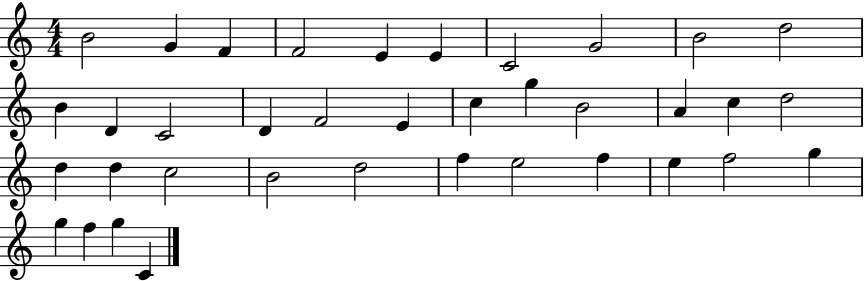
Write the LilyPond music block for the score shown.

{
  \clef treble
  \numericTimeSignature
  \time 4/4
  \key c \major
  b'2 g'4 f'4 | f'2 e'4 e'4 | c'2 g'2 | b'2 d''2 | \break b'4 d'4 c'2 | d'4 f'2 e'4 | c''4 g''4 b'2 | a'4 c''4 d''2 | \break d''4 d''4 c''2 | b'2 d''2 | f''4 e''2 f''4 | e''4 f''2 g''4 | \break g''4 f''4 g''4 c'4 | \bar "|."
}